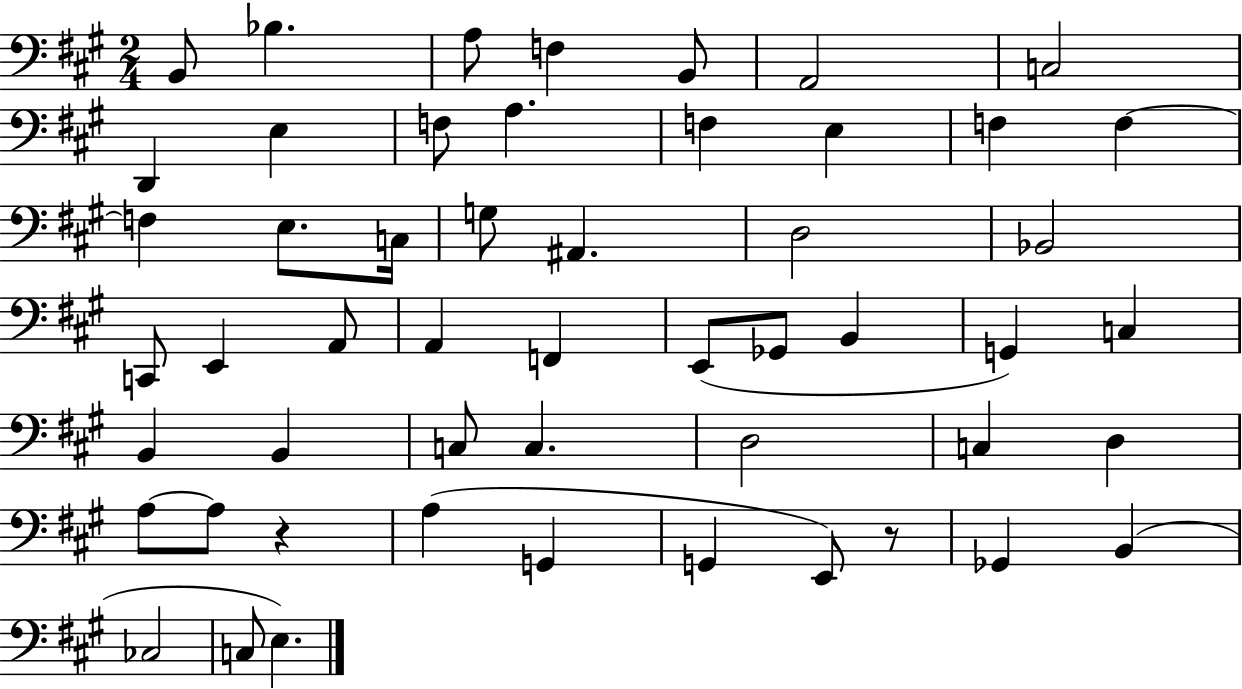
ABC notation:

X:1
T:
M:2/4
L:1/8
K:A clef=bass
B,, _B,3 | A, =F,2 B,, | A,,4 | =C,4 |
D,,2 E,2 | =F, A,3 | =F,2 E,2 | =F,2 =F,2- |
=F,2 E,3/2 =C,/2 | =G, ^A,,3 | D,4 | _B,,4 |
=C,, E,,2 A,, | A,,2 =F,,2 | (E,, _G,, B,,2 | =G,,2) =C,2 |
B,,2 B,,2 | =C, =C,3 | D,4 | =C,2 D,2 |
A,- A, z2 | (A,2 =G,,2 | =G,,2 E,,) z | _G,,2 (B,,2 |
_C,4 | =C, E,3) |]